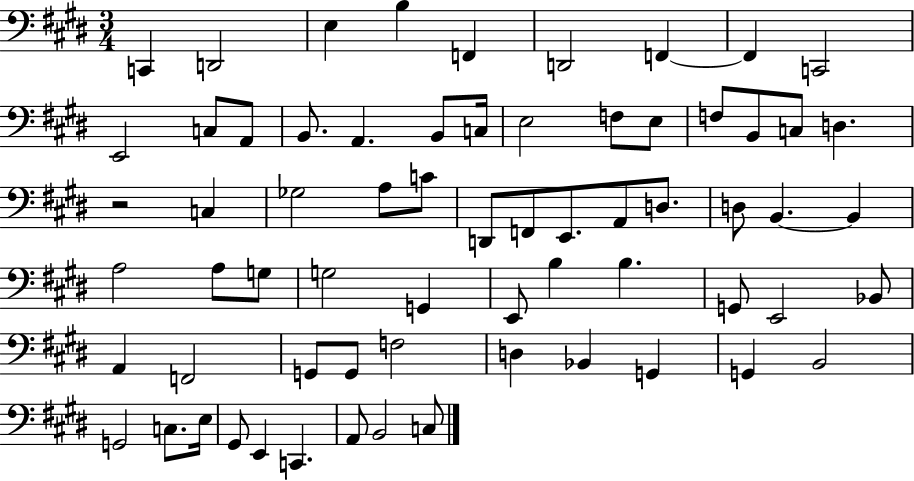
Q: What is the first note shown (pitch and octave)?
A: C2